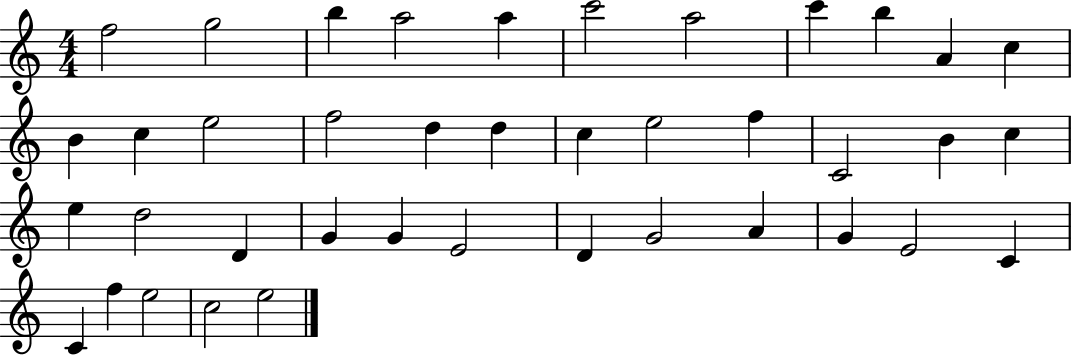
F5/h G5/h B5/q A5/h A5/q C6/h A5/h C6/q B5/q A4/q C5/q B4/q C5/q E5/h F5/h D5/q D5/q C5/q E5/h F5/q C4/h B4/q C5/q E5/q D5/h D4/q G4/q G4/q E4/h D4/q G4/h A4/q G4/q E4/h C4/q C4/q F5/q E5/h C5/h E5/h